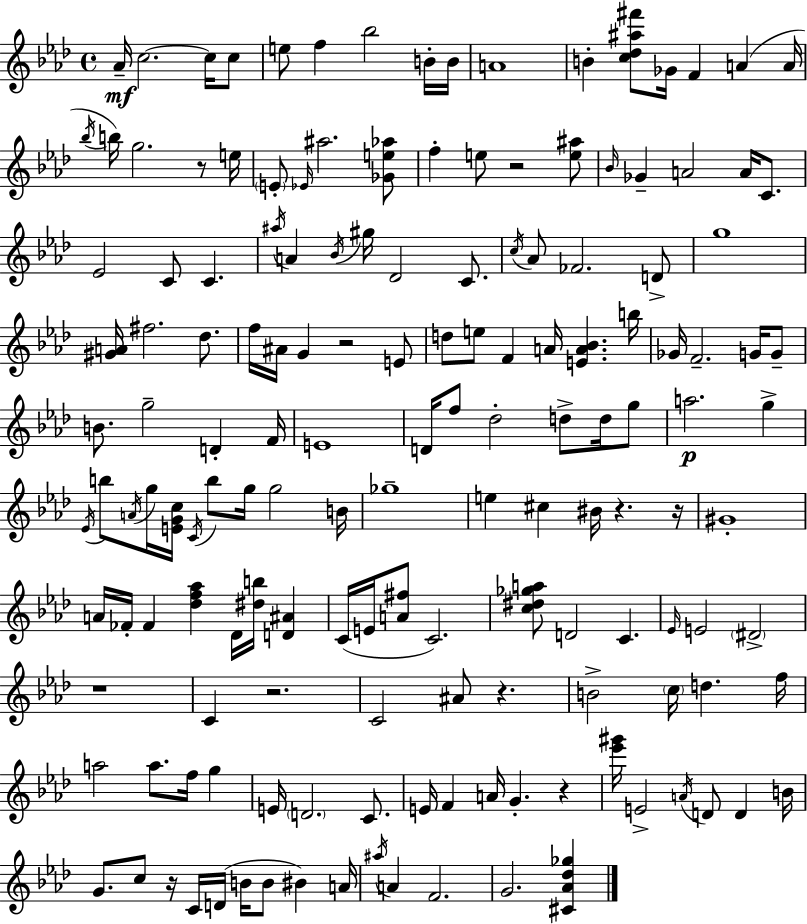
X:1
T:
M:C
L:1/8
K:Ab
!mf!!tenuto!A/2 c6- c/2 c | =e f2 b4 .=B/2 =B/2 | =A8 | .=B2 [cd^a^f'] _G/2 =F2 (=A2 =A/2 |
{/b/2} =b/2) g6 z =e/2 | .=E {_E/2} ^a6 [_G=e_a] | .f2 =e z4 [=e^a] | {B/2} !tenuto!_G2 =A4 =A/2 C3/2 |
E4 C C3 | {/^a/2} =A2 {/B/2} ^g/2 D4 C3/2 | {/c/2} A _F6 !accent!=D | g8 |
[^G=A]/2 ^f6 d3/2 | f/2 ^A/2 G2 z4 =E | =d =e F2 =A/2 [=E=AB]3 =b/2 | _G/2 !tenuto!F6 =G/2 !tenuto!=G |
=B3/2 !tenuto!g4 .=D2 F/2 | =E8 | =D/2 f ._d4 !accent!=d =d/2 g | !p!=a6 !accent!g2 |
{/E/2} =b {/=A/2} g/2 [=EGc]/2 {/C/2} =b g/2 g4 =B/2 | !tenuto!_g8 | =e2 ^c2 ^B/2 z3 z/2 | .^G8 |
=A/2 ._F/2 _F2 [d=f_a]2 D/2 [^d=b]/2 [=D^A]2 | (C/2 =E/2 [=A^f] C6) | [c^d_g=a] =D4 C3 | {E/2} =E4 !accent!^D4 |
z8 | C2 z6 | C4 ^A z3 | !accent!=B4 c/2 =d3 f/2 |
=a4 =a3/2 f/2 g2 | =E/2 =D6 C3/2 | =E/2 F2 =A/2 .G3 z2 | [e'^g']/2 !accent!=E4 {/=A/2} =D =D2 =B/2 |
G3/2 c z/2 C/2 (=D/2 =B/2 =B ^B2) =A/2 | {/^a/2} =A2 F6 | G6 [^CAd_g]2 |]